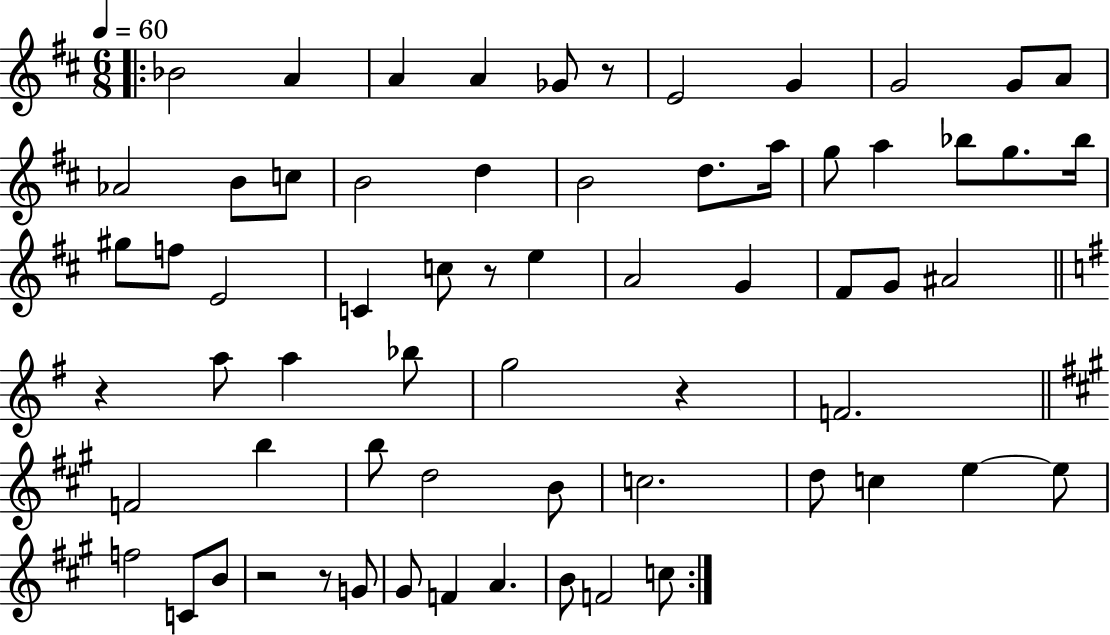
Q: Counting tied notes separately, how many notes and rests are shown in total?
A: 65